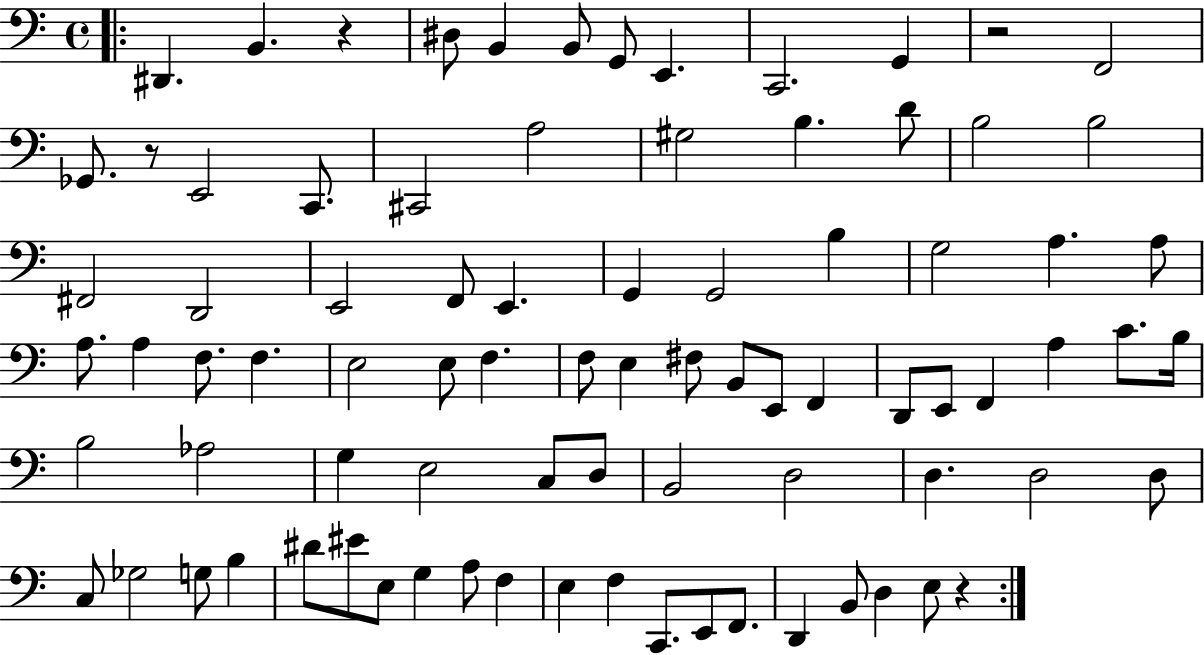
X:1
T:
M:C
L:1/8
K:C clef=bass
|: ^D,,3 B,,3 z2 | ^D, B,,2 B,, G,, E,,3 | C,,6 G,,2 | z4 F,,4 |
_G,,3/2 z E,,4 C,,3/2 | ^C,,4 A,4 | ^G,4 B,3 D | B,4 B,4 |
^F,,4 D,,4 | E,,4 F,, E,,3 | G,,2 G,,4 B,2 | G,4 A,3 A, |
A,3/2 A,2 F,3/2 F,3 | E,4 E, F,3 | F, E,2 ^F, B,, E,, =F,,2 | D,, E,, F,,2 A,2 C3/2 B,/2 |
B,4 _A,4 | G,2 E,4 C, D, | B,,4 D,4 | D,3 D,4 D, |
C, _G,4 =G, B,2 | ^D ^E =E, G,2 A, F,2 | E,2 F,2 C,,3/2 E,, F,,3/2 | D,,2 B,, D,2 E, z2 :|